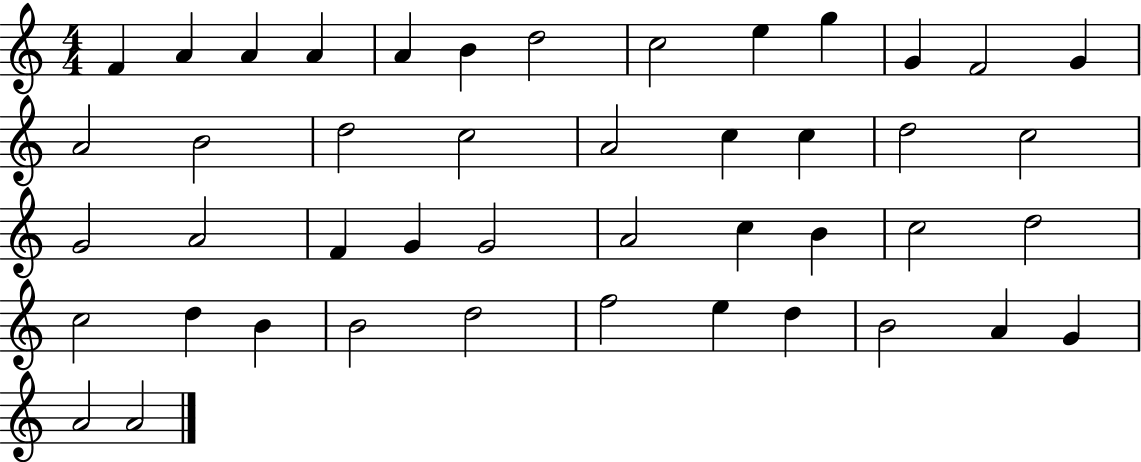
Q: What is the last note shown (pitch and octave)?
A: A4